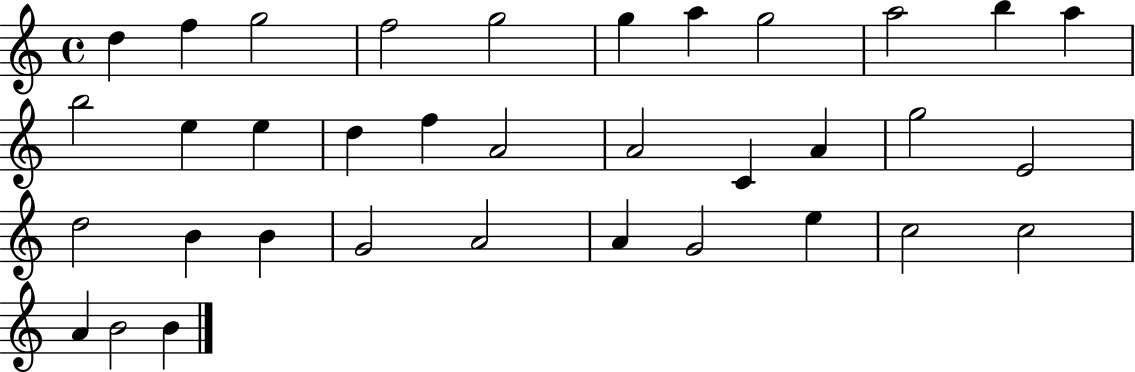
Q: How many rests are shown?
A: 0